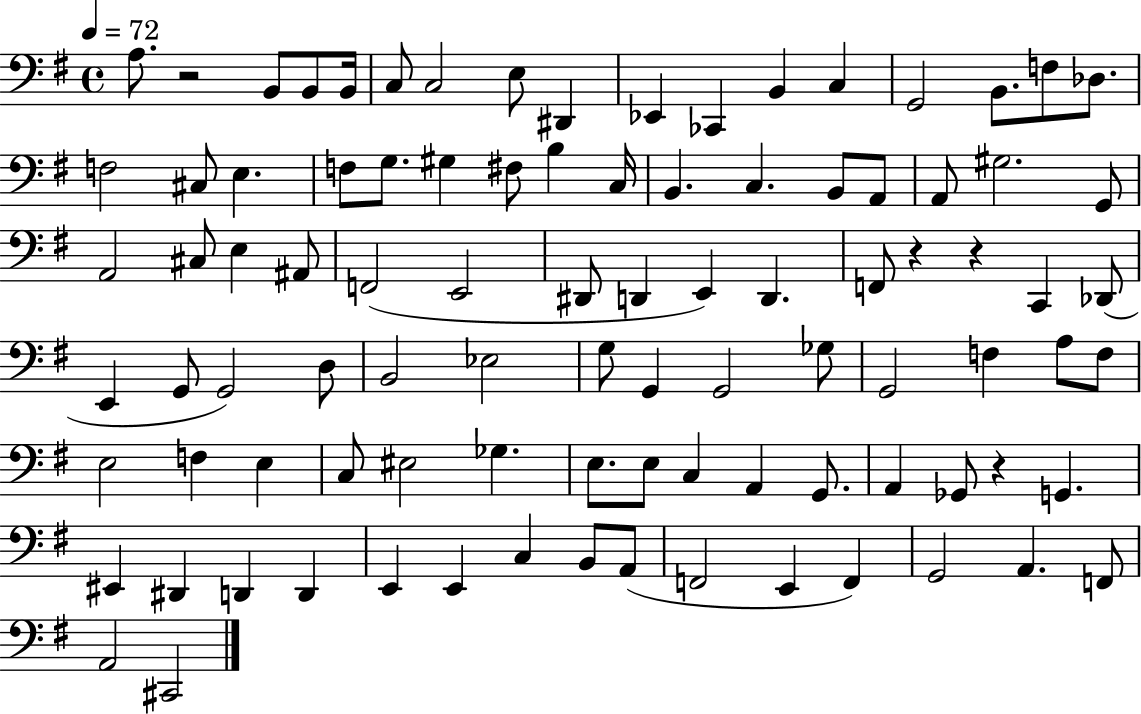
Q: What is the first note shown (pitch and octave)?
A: A3